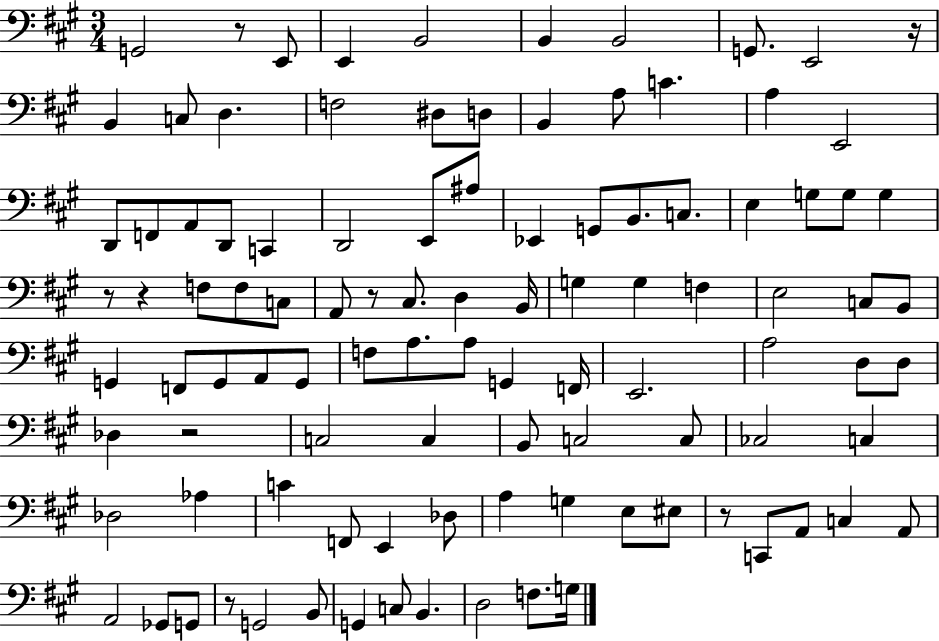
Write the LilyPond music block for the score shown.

{
  \clef bass
  \numericTimeSignature
  \time 3/4
  \key a \major
  g,2 r8 e,8 | e,4 b,2 | b,4 b,2 | g,8. e,2 r16 | \break b,4 c8 d4. | f2 dis8 d8 | b,4 a8 c'4. | a4 e,2 | \break d,8 f,8 a,8 d,8 c,4 | d,2 e,8 ais8 | ees,4 g,8 b,8. c8. | e4 g8 g8 g4 | \break r8 r4 f8 f8 c8 | a,8 r8 cis8. d4 b,16 | g4 g4 f4 | e2 c8 b,8 | \break g,4 f,8 g,8 a,8 g,8 | f8 a8. a8 g,4 f,16 | e,2. | a2 d8 d8 | \break des4 r2 | c2 c4 | b,8 c2 c8 | ces2 c4 | \break des2 aes4 | c'4 f,8 e,4 des8 | a4 g4 e8 eis8 | r8 c,8 a,8 c4 a,8 | \break a,2 ges,8 g,8 | r8 g,2 b,8 | g,4 c8 b,4. | d2 f8. g16 | \break \bar "|."
}